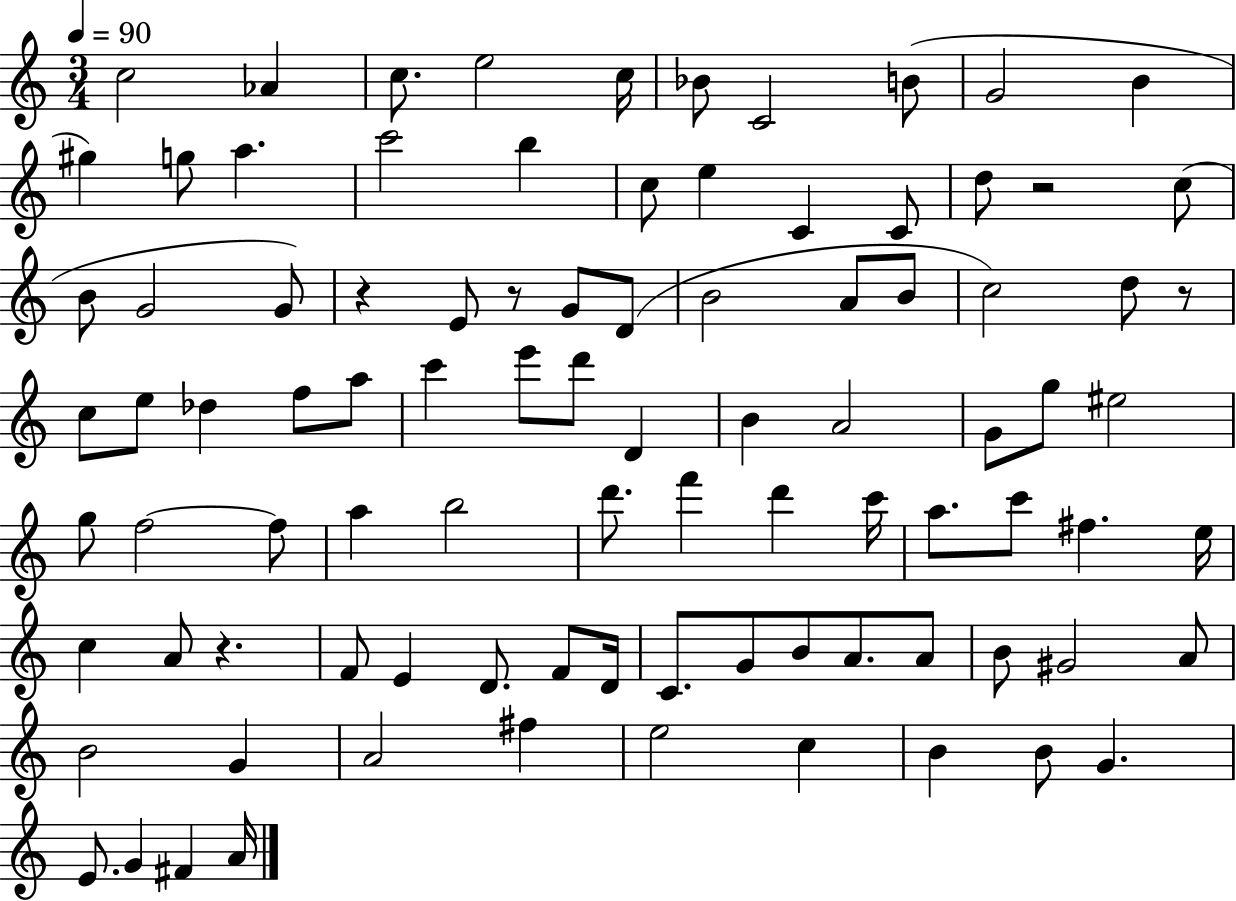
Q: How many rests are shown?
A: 5